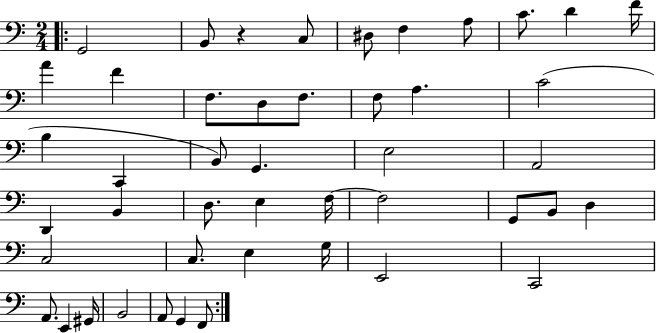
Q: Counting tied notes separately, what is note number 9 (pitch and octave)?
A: F4